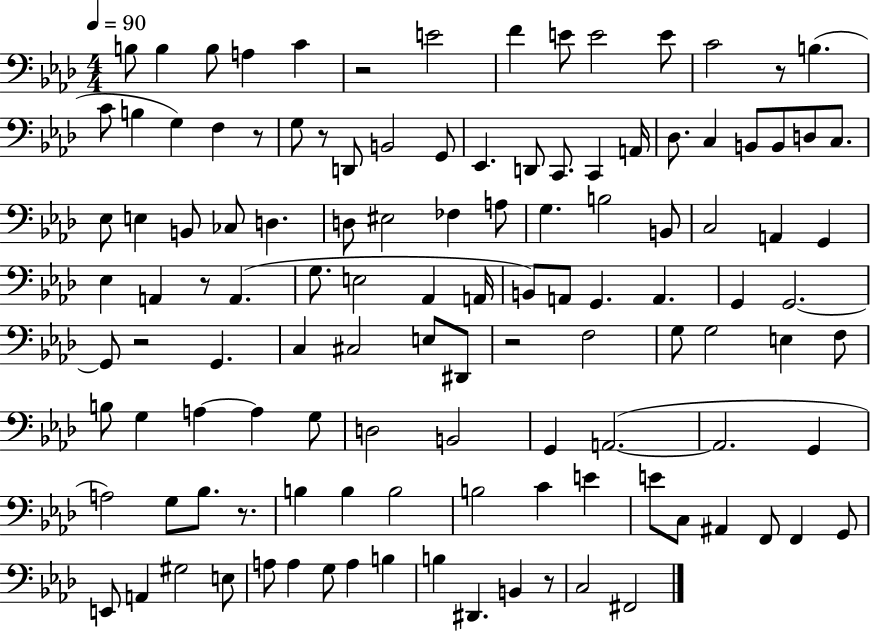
X:1
T:
M:4/4
L:1/8
Q:1/4=90
K:Ab clef=bass
=B, =B,2 =B, =A,2 C2 | z4 =E4 | F2 =E =E4 =E | C4 z (=B,3 |
C =B,2 G,2) F,2 z | G, z =D,, =B,,4 G,, | E,,3 =D,, C,,3/2 C,,2 =A,,/2 | D,3/2 C,2 =B,, =B,, =D, C,3/2 |
E, =E,2 =B,, _C, =D,3 | =D, ^E,4 _F,2 =A, | G,3 =B,4 =B,, | C,4 =A,,2 G,,2 |
E,2 =A,,2 z (=A,,3 | G,3/2 =E,4 A,,2 =A,,/2 | =B,,) =A,, G,,3 =A,,3 | G,,2 G,,6- |
G,, z4 G,,3 | C,2 ^C,4 =E, ^D,, | z4 F,4 | G, G,4 =E,2 F, |
=B, G,2 =A,2- =A,2 G, | =D,4 =B,,4 | G,,2 (=A,,6- | =A,,6 G,,2 |
=A,4) G, B,3/2 z3/2 | =B,2 =B,2 =B,4 | =B,4 C2 =E2 | =E C, ^A,,2 F,, F,,2 G,, |
=E,, =A,,2 ^G,4 =E, | =A, =A,2 G, =A,2 =B,2 | =B,2 ^D,,3 =B,,2 z | C,4 ^F,,4 |]